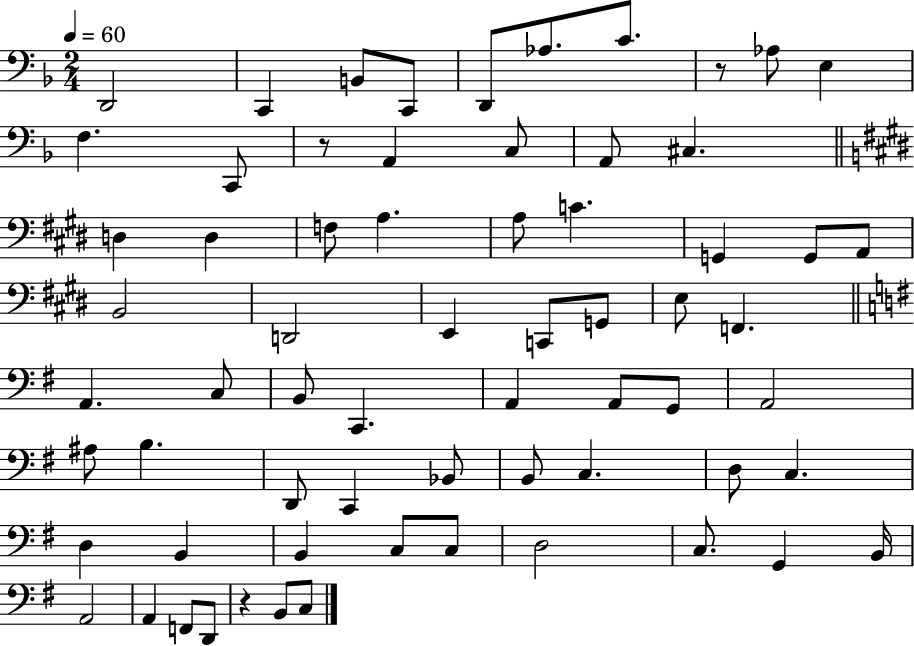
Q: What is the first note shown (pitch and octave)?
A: D2